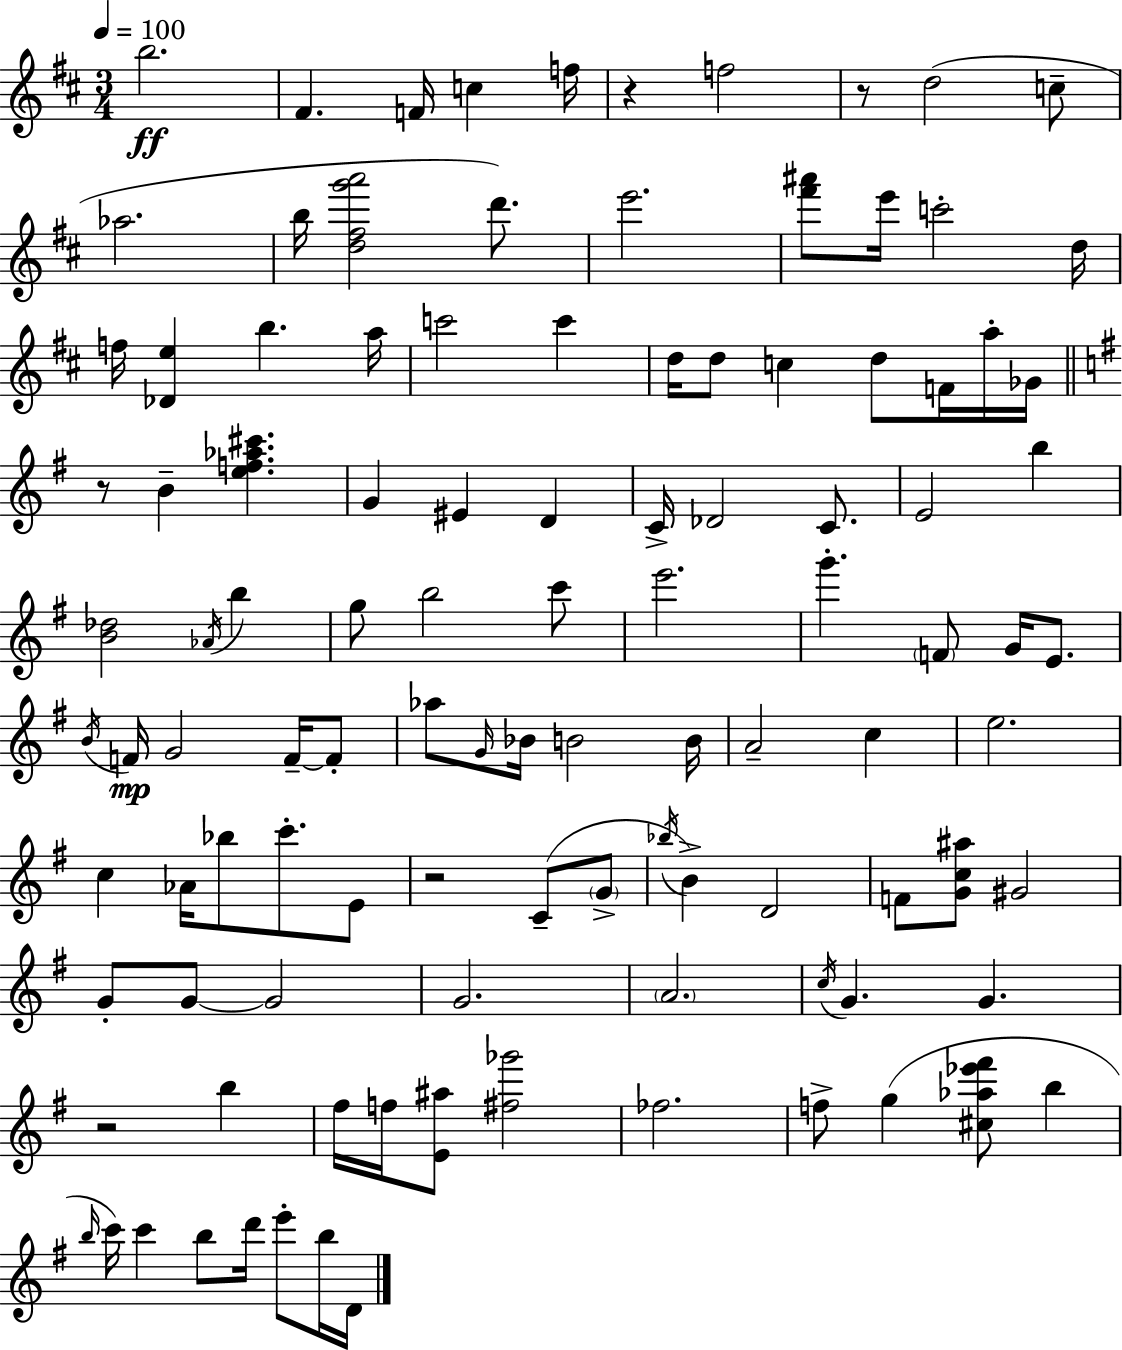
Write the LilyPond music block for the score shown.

{
  \clef treble
  \numericTimeSignature
  \time 3/4
  \key d \major
  \tempo 4 = 100
  b''2.\ff | fis'4. f'16 c''4 f''16 | r4 f''2 | r8 d''2( c''8-- | \break aes''2. | b''16 <d'' fis'' g''' a'''>2 d'''8.) | e'''2. | <fis''' ais'''>8 e'''16 c'''2-. d''16 | \break f''16 <des' e''>4 b''4. a''16 | c'''2 c'''4 | d''16 d''8 c''4 d''8 f'16 a''16-. ges'16 | \bar "||" \break \key e \minor r8 b'4-- <e'' f'' aes'' cis'''>4. | g'4 eis'4 d'4 | c'16-> des'2 c'8. | e'2 b''4 | \break <b' des''>2 \acciaccatura { aes'16 } b''4 | g''8 b''2 c'''8 | e'''2. | g'''4.-. \parenthesize f'8 g'16 e'8. | \break \acciaccatura { b'16 }\mp f'16 g'2 f'16--~ f'8-. | aes''8 \grace { g'16 } bes'16 b'2 b'16 | a'2-- c''4 | e''2. | \break c''4 aes'16 bes''8 c'''8.-. e'8 | r2 c'8--( \parenthesize g'8-> | \acciaccatura { bes''16 } b'4->) d'2 | f'8 <g' c'' ais''>8 gis'2 | \break g'8-. g'8~ g'2 | g'2. | \parenthesize a'2. | \acciaccatura { c''16 } g'4. g'4. | \break r2 b''4 | fis''16 f''16 <e' ais''>8 <fis'' ges'''>2 | fes''2. | f''8-> g''4( <cis'' aes'' ees''' fis'''>8 b''4 | \break \grace { b''16 }) c'''16 c'''4 b''8 d'''16 e'''8-. b''16 d'16 | \bar "|."
}